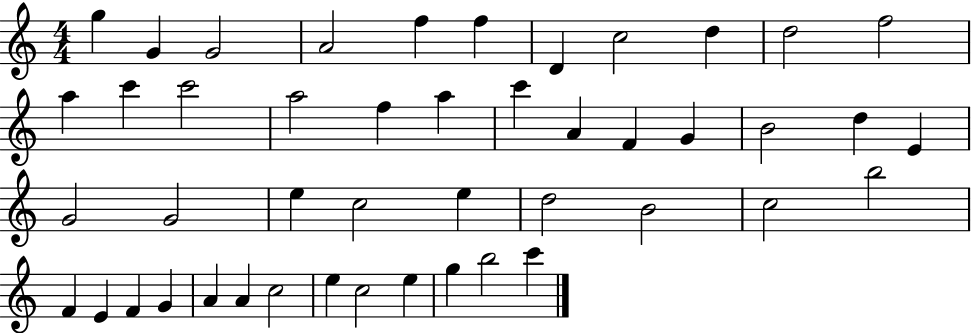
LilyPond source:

{
  \clef treble
  \numericTimeSignature
  \time 4/4
  \key c \major
  g''4 g'4 g'2 | a'2 f''4 f''4 | d'4 c''2 d''4 | d''2 f''2 | \break a''4 c'''4 c'''2 | a''2 f''4 a''4 | c'''4 a'4 f'4 g'4 | b'2 d''4 e'4 | \break g'2 g'2 | e''4 c''2 e''4 | d''2 b'2 | c''2 b''2 | \break f'4 e'4 f'4 g'4 | a'4 a'4 c''2 | e''4 c''2 e''4 | g''4 b''2 c'''4 | \break \bar "|."
}